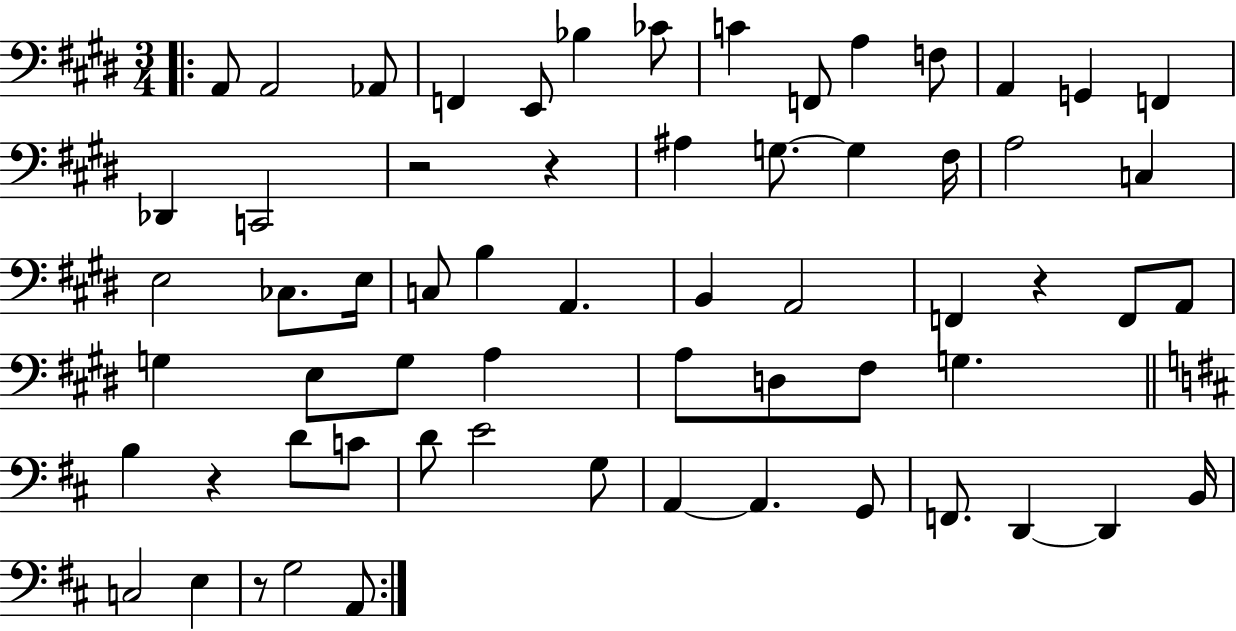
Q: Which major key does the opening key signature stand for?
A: E major